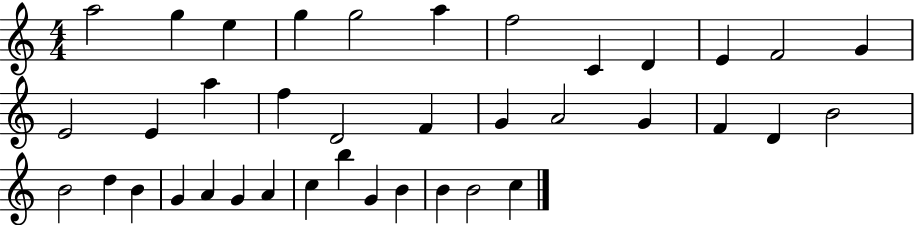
X:1
T:
M:4/4
L:1/8
K:C
a4 g2 e2 | g2 g4 a2 | f4 C2 D2 | E2 F4 G2 |
E4 E2 a2 | f2 D4 F2 | G2 A4 G2 | F2 D2 B4 |
B4 d2 B2 | G2 A2 G2 A2 | c2 b2 G2 B2 | B2 B4 c2 |]